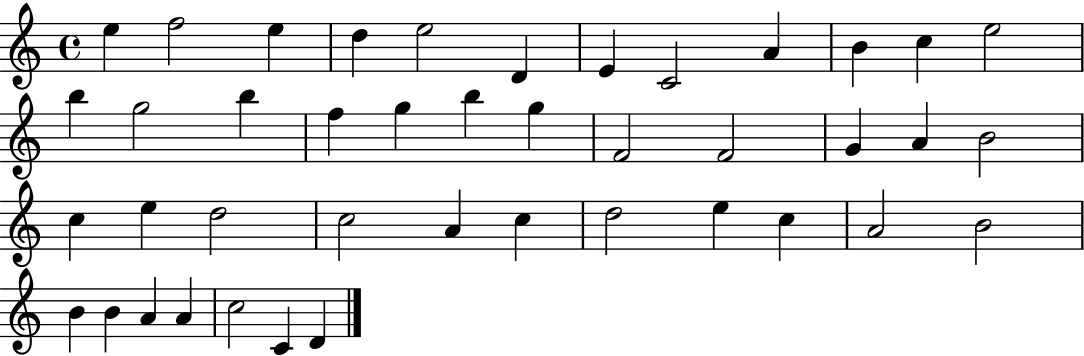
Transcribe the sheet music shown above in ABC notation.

X:1
T:
M:C
L:1/8
K:C
e2 f4 e2 | d2 e4 D2 | E2 C4 A2 | B2 c2 e4 |
b2 g4 b2 | f2 g2 b2 g2 | F4 F4 | G2 A2 B4 |
c2 e2 d4 | c4 A2 c2 | d4 e2 c2 | A4 B4 |
B2 B2 A2 A2 | c4 C2 D2 |]